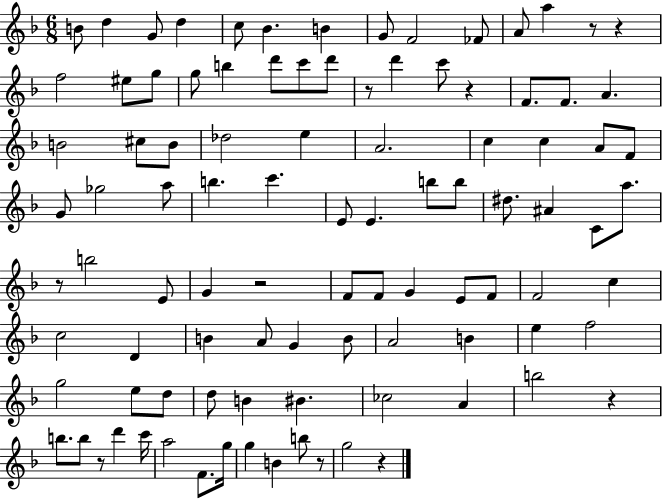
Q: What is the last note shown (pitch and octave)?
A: G5